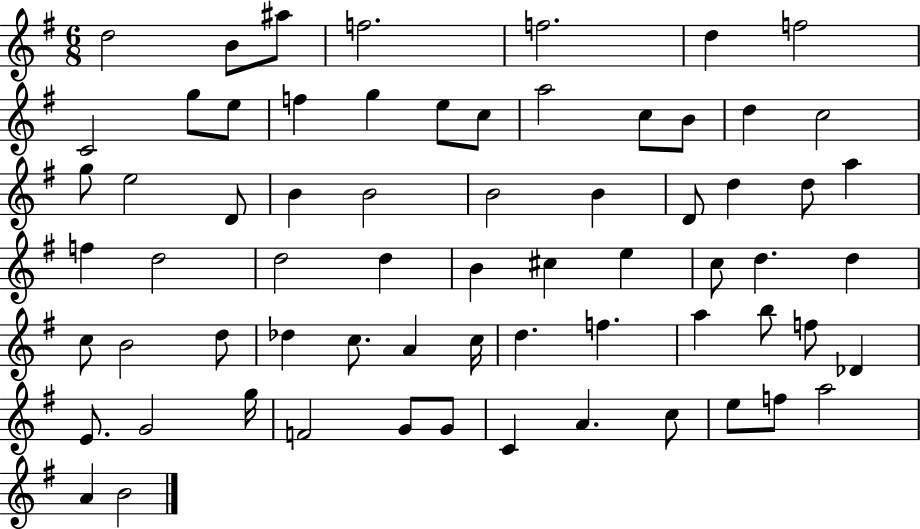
X:1
T:
M:6/8
L:1/8
K:G
d4 B ^a | =f6 | =f6 | d2 =f4 |
C4 g e | =f2 g2 e c | a4 c B | d2 c4 |
g e4 D | B2 B4 | B4 B2 | D d2 d a2 |
=f2 d4 | d4 d2 | B2 ^c2 e2 | c d3 d2 |
c B4 d | _d2 c3/2 A2 c/2 | d3 =f3 | a2 b =f _D2 |
E3/2 G4 g/2 | =F4 G G | C2 A3 c | e =f a4 |
A2 B4 |]